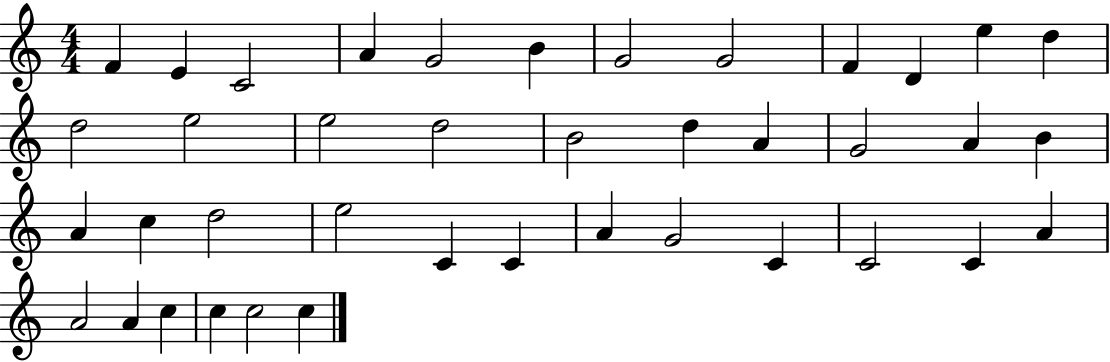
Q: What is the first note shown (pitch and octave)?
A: F4